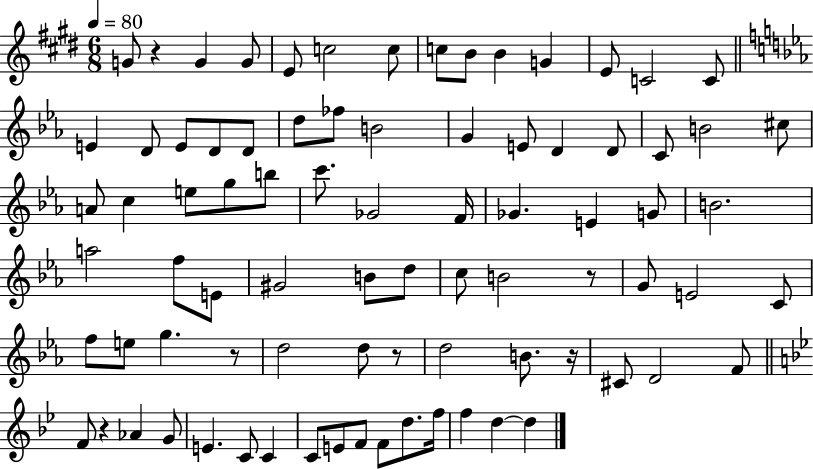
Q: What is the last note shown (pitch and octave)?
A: D5